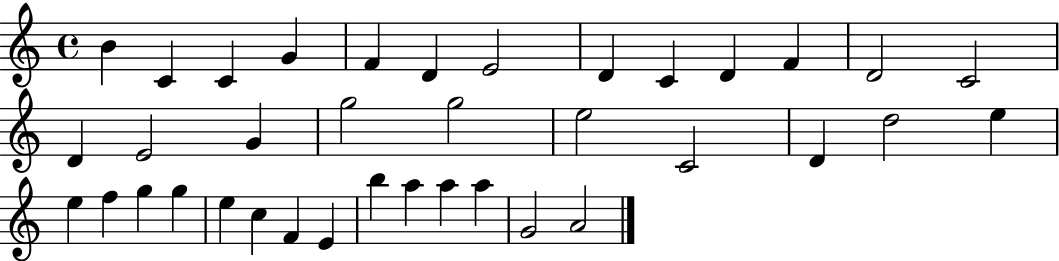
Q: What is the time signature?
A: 4/4